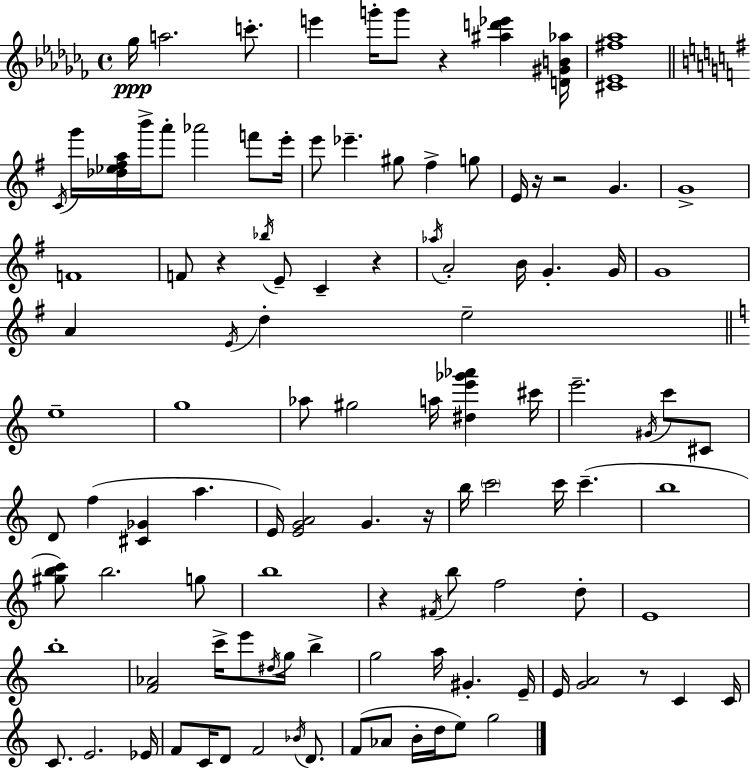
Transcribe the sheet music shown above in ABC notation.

X:1
T:
M:C
L:1/8
K:Abm
!ppp!g/2 =a6 .=c'3/2 | =e'2 .=g'/2 =g' z2 [^a=d'_e']2 [=D^G=B_a]/2 | [^CE^fa]8 ||
K:Em
{/C/2} g'/2 [_d_efa]/2 !accent!b'/2 .a' _a'4 =f' .=e'/2 | e' !tenuto!_e'3 ^g !accent!f2 =g | E/2 z/2 z4 G3 | !accent!G8 |
=F8 | =F z2 {/_b/2} !tenuto!E !tenuto!C2 z2 | {/_a/2} .=A4 B/2 .G3 G/2 | G8 |
A2 {/E/2} .d2 !tenuto!e4 ||
K:Am
!tenuto!e8 | g8 | _a ^g4 =a/2 [^de'_g'_a']2 ^c'/2 | !tenuto!e'6 {/^G/2} c' ^C |
D (f2 [^C_G]2 a3 | E/2) [EGA]4 G3 z/2 | b/2 c'4 c'/2 (!tenuto!c'3 | b8 |
[^gbc']) b6 =g | b8 | z2 {/^F/2} b =f4 .d | E8 |
.b8 | [F_A]4 !accent!c'/2 e' {/^d/2} g/2 !accent!b2 | g4 a/2 .^G3 !tenuto!E/2 | E/2 [GA]4 z C2 C/2 |
C3/2 E6 _E/2 | F C/2 D F4 {/_B/2} D3/2 | (F _A .B/2 d/2 e) g4 |]